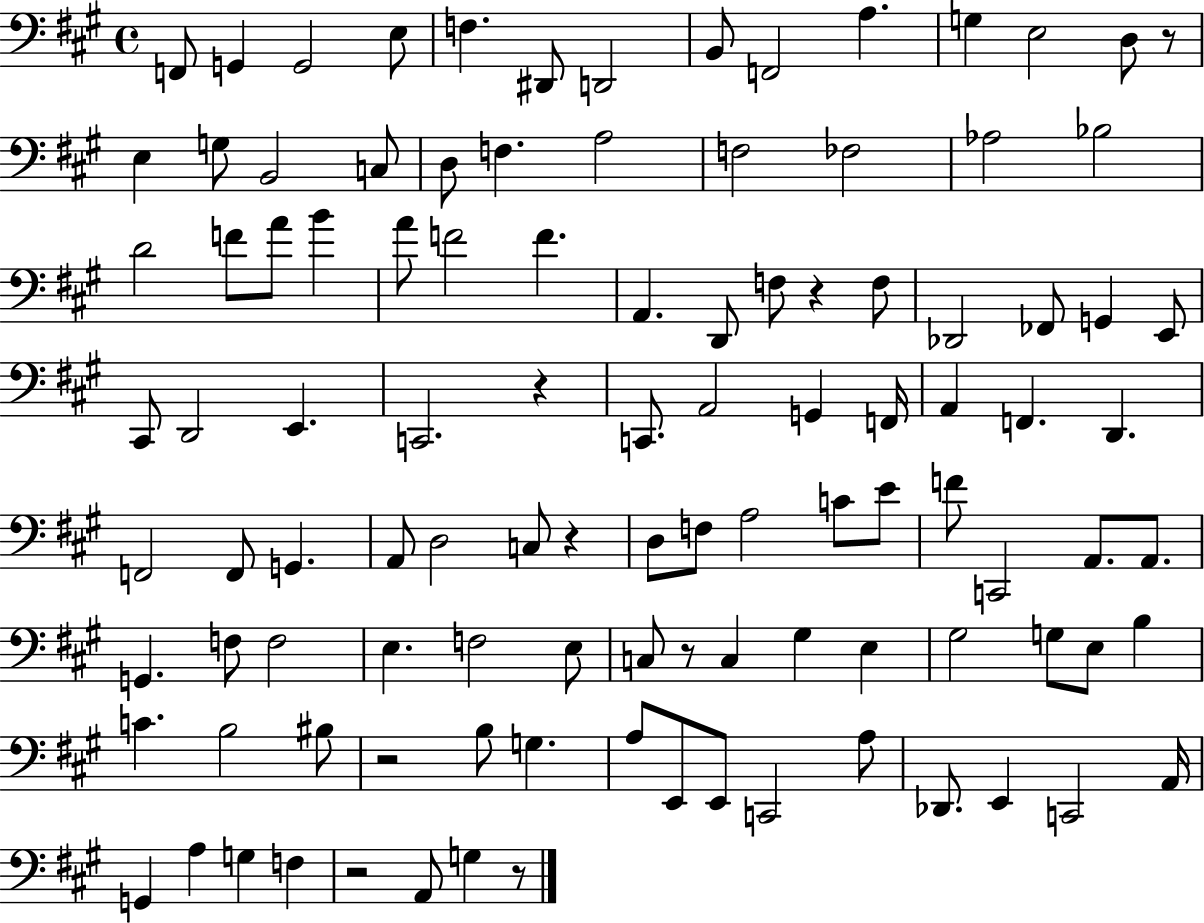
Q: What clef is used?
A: bass